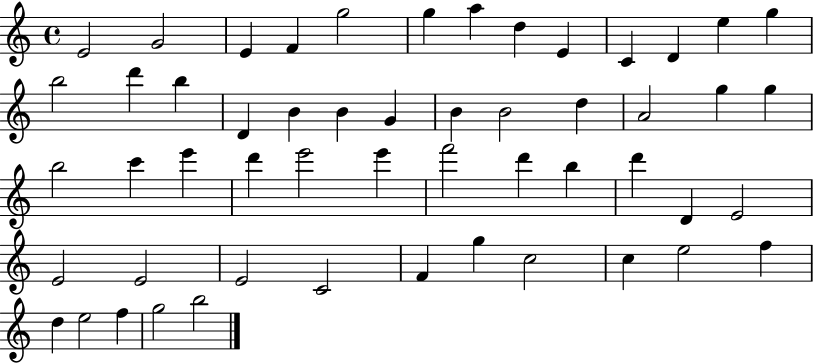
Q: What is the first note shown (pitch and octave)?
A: E4